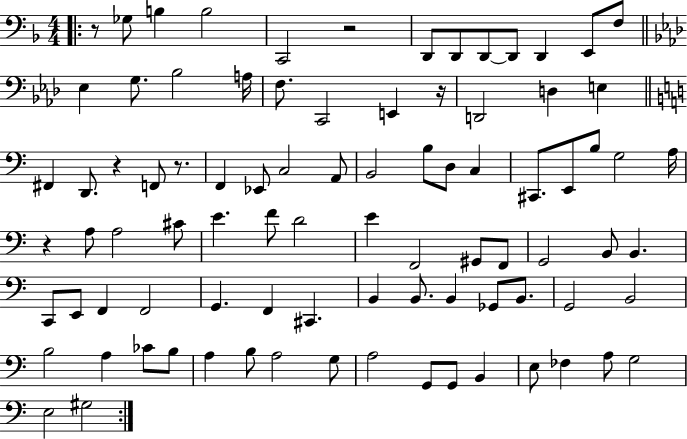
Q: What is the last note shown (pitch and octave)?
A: G#3